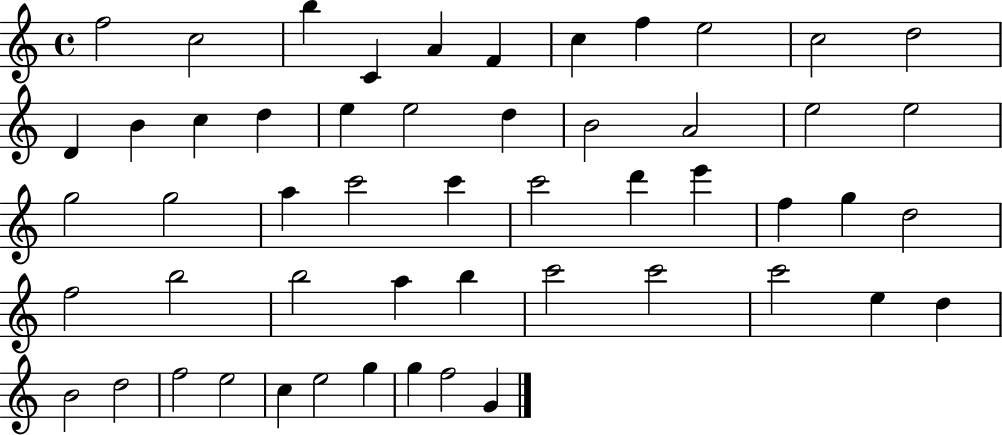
F5/h C5/h B5/q C4/q A4/q F4/q C5/q F5/q E5/h C5/h D5/h D4/q B4/q C5/q D5/q E5/q E5/h D5/q B4/h A4/h E5/h E5/h G5/h G5/h A5/q C6/h C6/q C6/h D6/q E6/q F5/q G5/q D5/h F5/h B5/h B5/h A5/q B5/q C6/h C6/h C6/h E5/q D5/q B4/h D5/h F5/h E5/h C5/q E5/h G5/q G5/q F5/h G4/q